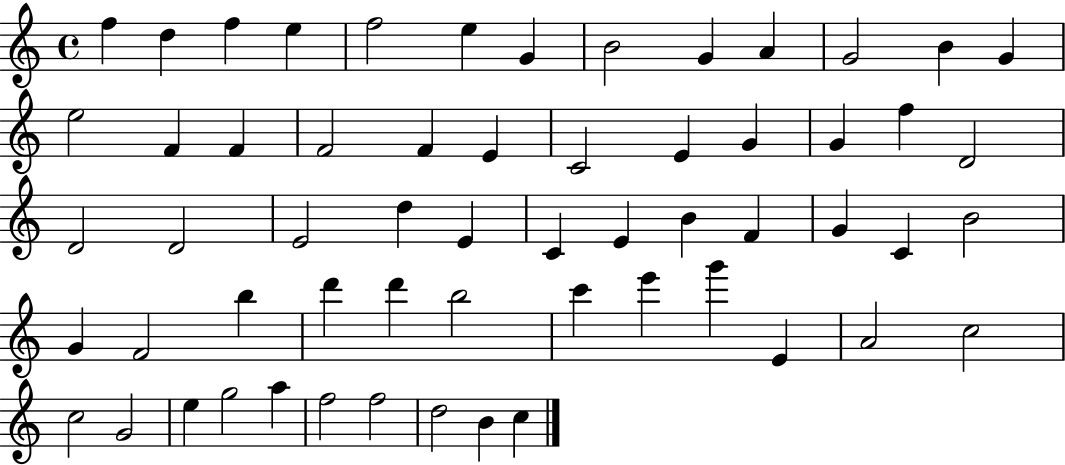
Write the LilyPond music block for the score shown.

{
  \clef treble
  \time 4/4
  \defaultTimeSignature
  \key c \major
  f''4 d''4 f''4 e''4 | f''2 e''4 g'4 | b'2 g'4 a'4 | g'2 b'4 g'4 | \break e''2 f'4 f'4 | f'2 f'4 e'4 | c'2 e'4 g'4 | g'4 f''4 d'2 | \break d'2 d'2 | e'2 d''4 e'4 | c'4 e'4 b'4 f'4 | g'4 c'4 b'2 | \break g'4 f'2 b''4 | d'''4 d'''4 b''2 | c'''4 e'''4 g'''4 e'4 | a'2 c''2 | \break c''2 g'2 | e''4 g''2 a''4 | f''2 f''2 | d''2 b'4 c''4 | \break \bar "|."
}